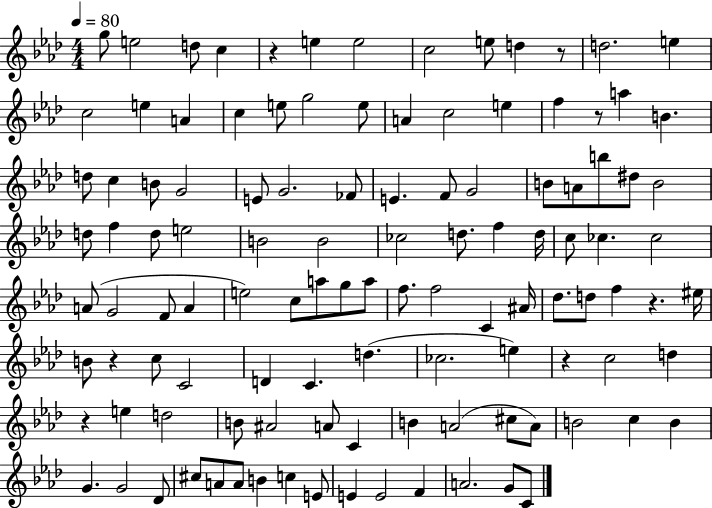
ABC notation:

X:1
T:
M:4/4
L:1/8
Q:1/4=80
K:Ab
g =e4 =d c2 | z2 =e2 =e4 | c4 =e =d2 z | =d6 =e2 |
c4 =e2 =A2 | c2 =e g4 =e | =A2 c4 =e2 | f2 z =a2 =B3 |
=d c2 =B G4 | =E G6 _F | =E3 F G4 | =B =A =b ^d =B4 |
=d f2 =d =e4 | =B4 =B4 | _c4 =d3/2 f2 =d/2 | c _c3 _c4 |
(=A G4 F =A2 | =e4) c =a g =a | f3/2 f4 C2 ^A/2 | d3/2 =d f2 z3 ^e/2 |
=B z2 c C4 | =D2 C3 (=d3 | _c6 =e2) | z2 c4 =d2 |
z2 =e2 =d4 | =B ^A4 =A C2 | =B2 (=A4 ^c =A) | =B4 c2 =B2 |
G3 G4 D | ^c =A =A =B2 =c2 =E | =E2 =E4 F2 | =A6 G C |]